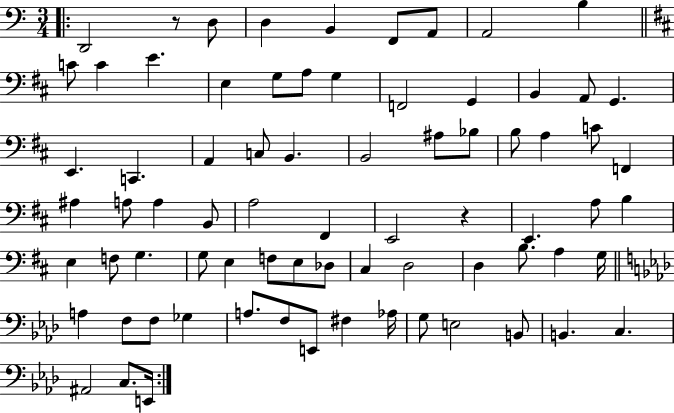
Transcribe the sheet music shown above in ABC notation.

X:1
T:
M:3/4
L:1/8
K:C clef=bass
|: D,,4 z D, | D,2 B,,2 F,, A,, | A,,4 B,2 ||
K:D clef=bass
=C =C2 E3 | E,2 G, A, G,2 | =F,,4 G,,2 | B,,2 A,, G,,3 |
E,,3 =C,,3 | A,,2 =C, B,,3 | B,,4 ^A, _B, | B, A,2 =C =F,,2 |
^A,2 =A, =A,2 B,, | A,4 F,,2 | E,,4 z2 | E,,3 A, B,2 |
E,2 =F, G,3 | G, E,2 =F, E, _D, | C,2 D,4 | D,2 B,3/2 A,2 G,/2 ||
K:Fm clef=bass
=A,2 F, F, _G,2 | =A,3/2 F, =E,, ^F,2 _A,/2 | G, =E,4 =B,, | =B,,3 C,3 |
^A,,4 C,3/2 =E,,/2 :|